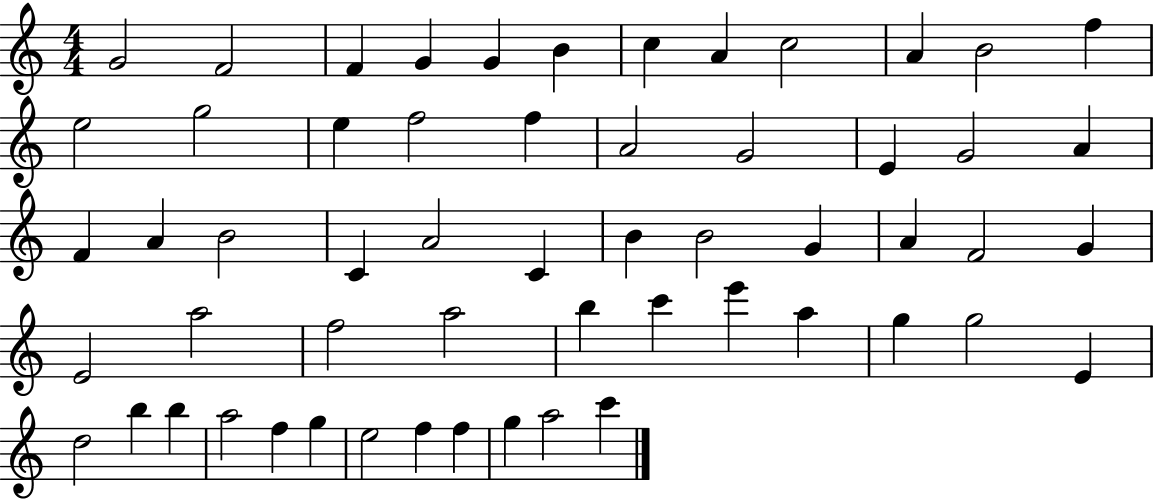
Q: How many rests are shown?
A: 0